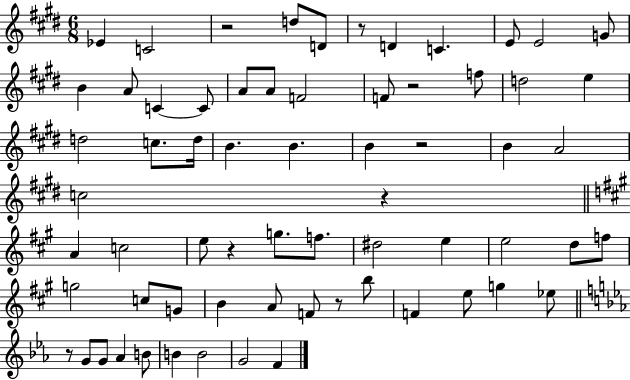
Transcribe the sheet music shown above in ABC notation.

X:1
T:
M:6/8
L:1/8
K:E
_E2 =C4 | z4 =d =D | z =D2 =C3 | E E4 =G |
B2 A =C2- =C | A A =F4 | =F z4 =f | =d4 e2 |
=d4 =c3/2 =d/2 | B3 B3 | B2 z4 | B2 A4 |
=c4 z2 ||
K:A
A2 =c4 | e z2 =g3/2 =f3/2 | ^d4 e2 | e4 d =f |
=g4 =c =G | B2 A =F z b | =F2 e =g2 _e ||
K:Eb
z G G A2 =B | =B2 =B4 | G4 F2 |]